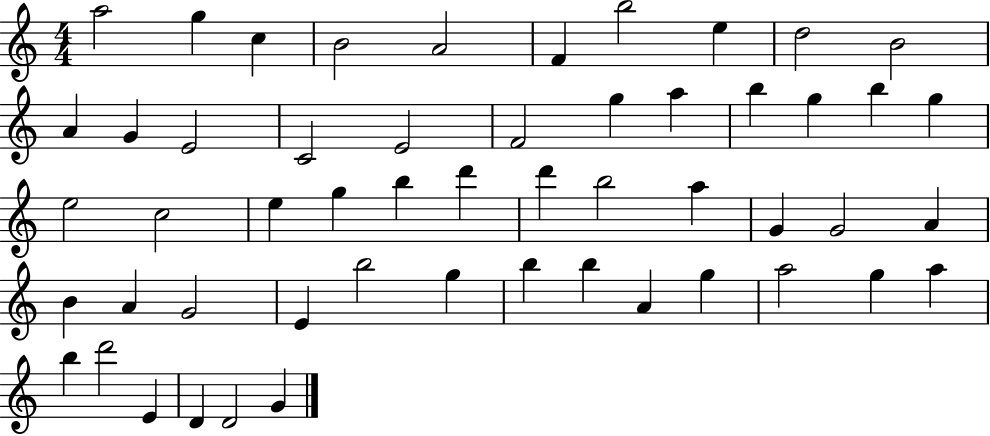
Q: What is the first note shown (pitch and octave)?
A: A5